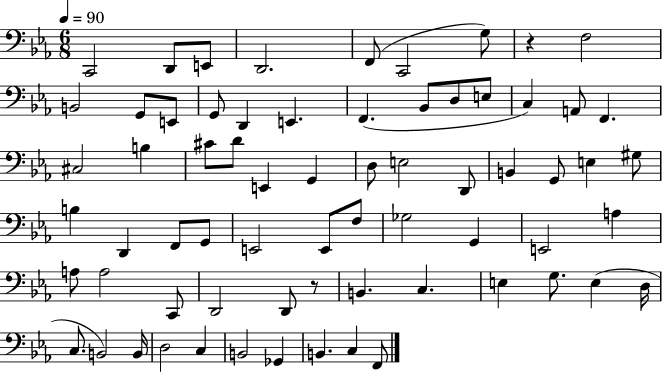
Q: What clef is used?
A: bass